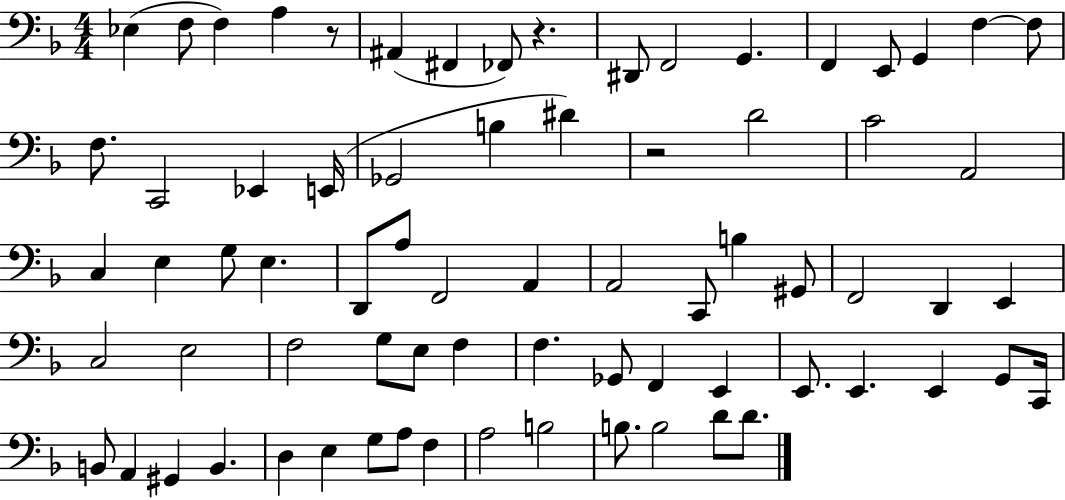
X:1
T:
M:4/4
L:1/8
K:F clef=bass
(_E,2 F, F,2) A,2 z | (^A,,2 ^F,,2 _F,,) z3 | ^D,, F,,4 G,,3 | F,,2 E,, G,,2 F,2- F, |
F,3/2 C,,4 _E,,2 (=E,,/2 | _G,,4 =B,2 ^D2) | z4 D4 | C4 A,,4 |
C,2 E,2 G, E,3 | D,, A, F,,4 A,,2 | A,,4 C,, =B,2 ^G,, | F,,4 D,,2 E,,2 |
C,4 E,4 | F,4 G, E, F,2 | F,3 _G,, F,,2 E,,2 | E,,3/2 E,,3 E,,2 G,, C,,/2 |
=B,, A,,2 ^G,,2 =B,,3 | D,2 E,2 G, A, F,2 | A,4 =B,4 | =B,3/2 =B,4 D D3/2 |]